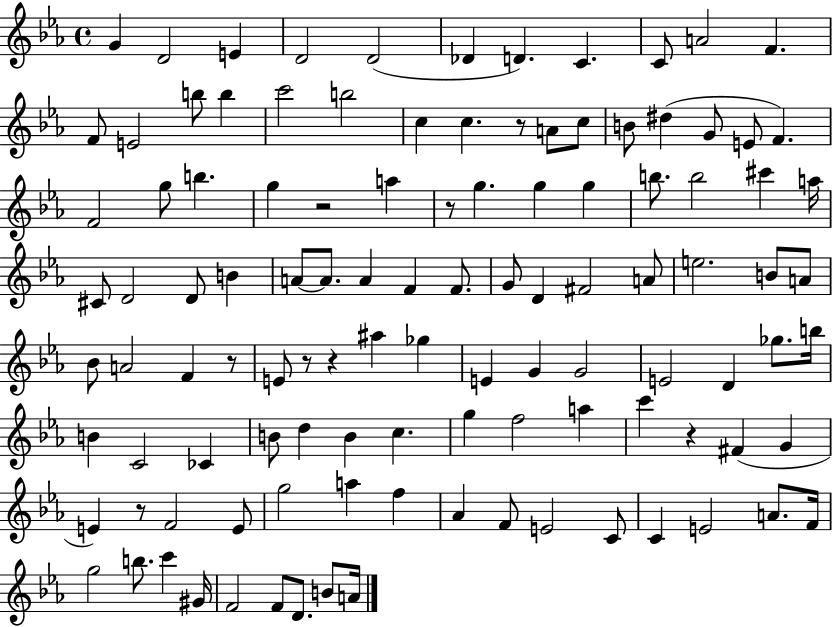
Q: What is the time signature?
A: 4/4